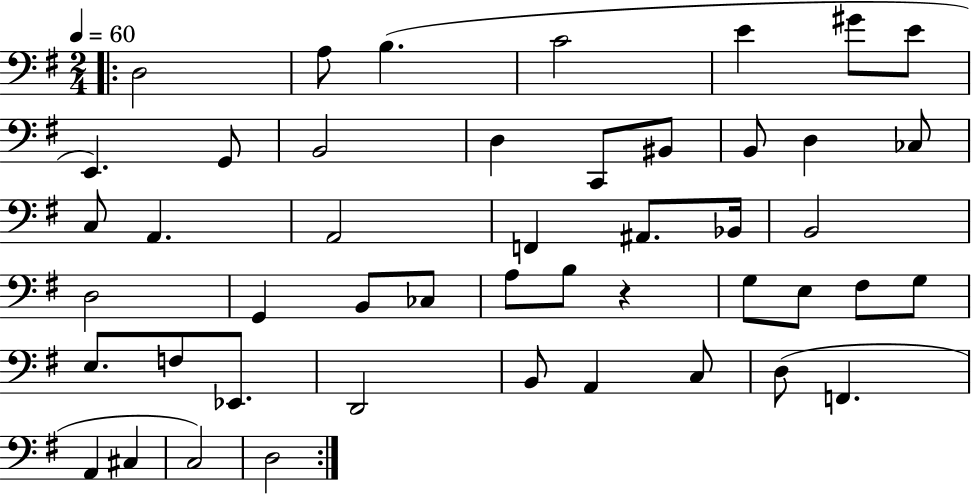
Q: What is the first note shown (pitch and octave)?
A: D3